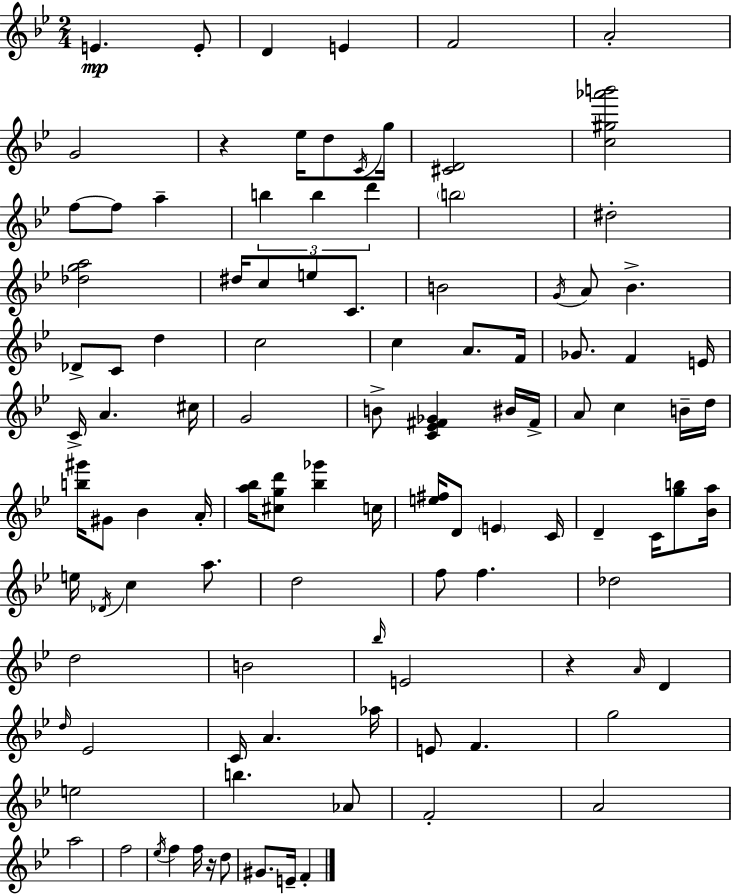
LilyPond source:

{
  \clef treble
  \numericTimeSignature
  \time 2/4
  \key g \minor
  e'4.\mp e'8-. | d'4 e'4 | f'2 | a'2-. | \break g'2 | r4 ees''16 d''8 \acciaccatura { c'16 } g''16 | <cis' d'>2 | <c'' gis'' aes''' b'''>2 | \break f''8~ f''8 a''4-- | \tuplet 3/2 { b''4 b''4 d'''4 } | \parenthesize b''2 | dis''2-. | \break <des'' g'' a''>2 | dis''16 c''8 e''8 c'8. | b'2 | \acciaccatura { g'16 } a'8 bes'4.-> | \break des'8-> c'8 d''4 | c''2 | c''4 a'8. f'16 | ges'8. f'4 e'16 | \break c'16-> a'4. cis''16 | g'2 | b'8-> <c' ees' fis' ges'>4 bis'16 fis'16-> | a'8 c''4 b'16-- d''16 | \break <b'' gis'''>16 gis'8 bes'4 a'16-. | <a'' bes''>16 <cis'' g'' d'''>8 <bes'' ges'''>4 c''16 | <e'' fis''>16 d'8 \parenthesize e'4 c'16 | d'4-- c'16 <g'' b''>8 <bes' a''>16 | \break e''16 \acciaccatura { des'16 } c''4 a''8. | d''2 | f''8 f''4. | des''2 | \break d''2 | b'2 | \grace { bes''16 } e'2 | r4 \grace { a'16 } d'4 | \break \grace { d''16 } ees'2 | c'16 a'4. aes''16 | e'8 f'4. | g''2 | \break e''2 | b''4. aes'8 | f'2-. | a'2 | \break a''2 | f''2 | \acciaccatura { ees''16 } f''4 f''16 r16 d''8 | gis'8. e'16-- f'4-. | \break \bar "|."
}